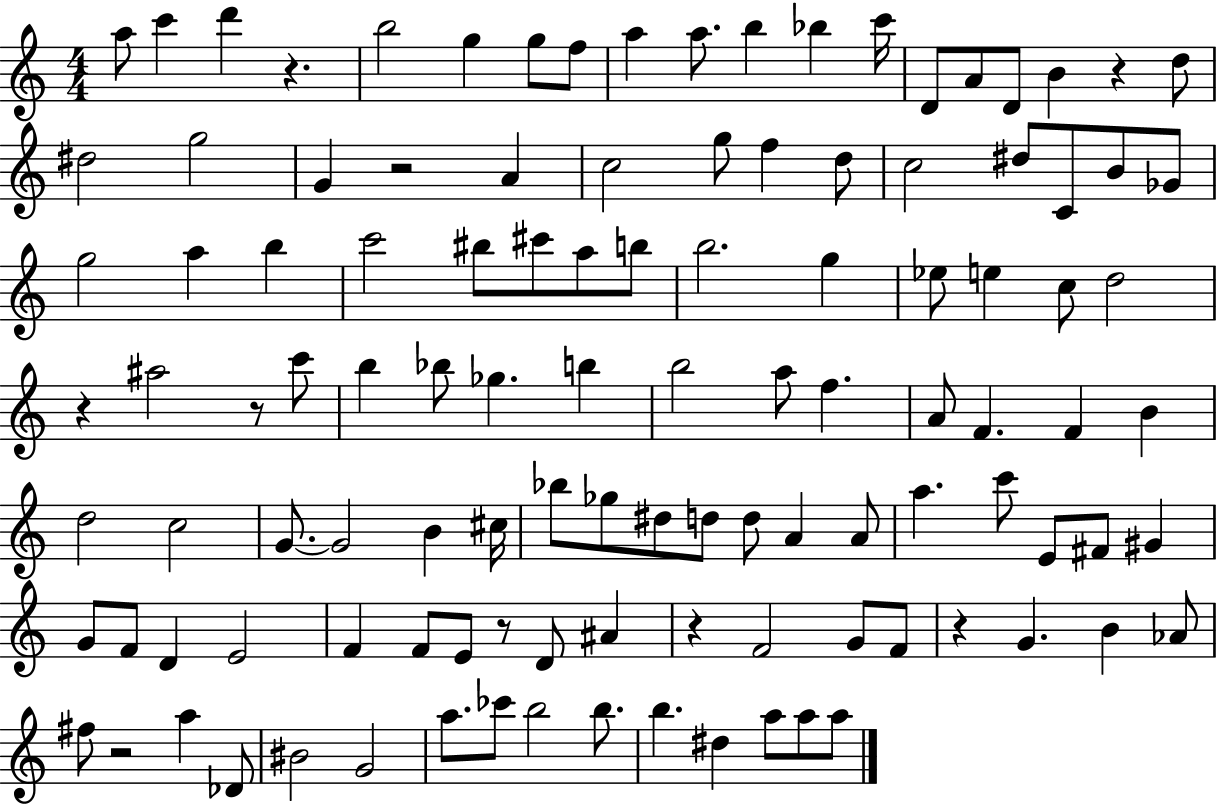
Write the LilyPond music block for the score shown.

{
  \clef treble
  \numericTimeSignature
  \time 4/4
  \key c \major
  a''8 c'''4 d'''4 r4. | b''2 g''4 g''8 f''8 | a''4 a''8. b''4 bes''4 c'''16 | d'8 a'8 d'8 b'4 r4 d''8 | \break dis''2 g''2 | g'4 r2 a'4 | c''2 g''8 f''4 d''8 | c''2 dis''8 c'8 b'8 ges'8 | \break g''2 a''4 b''4 | c'''2 bis''8 cis'''8 a''8 b''8 | b''2. g''4 | ees''8 e''4 c''8 d''2 | \break r4 ais''2 r8 c'''8 | b''4 bes''8 ges''4. b''4 | b''2 a''8 f''4. | a'8 f'4. f'4 b'4 | \break d''2 c''2 | g'8.~ g'2 b'4 cis''16 | bes''8 ges''8 dis''8 d''8 d''8 a'4 a'8 | a''4. c'''8 e'8 fis'8 gis'4 | \break g'8 f'8 d'4 e'2 | f'4 f'8 e'8 r8 d'8 ais'4 | r4 f'2 g'8 f'8 | r4 g'4. b'4 aes'8 | \break fis''8 r2 a''4 des'8 | bis'2 g'2 | a''8. ces'''8 b''2 b''8. | b''4. dis''4 a''8 a''8 a''8 | \break \bar "|."
}